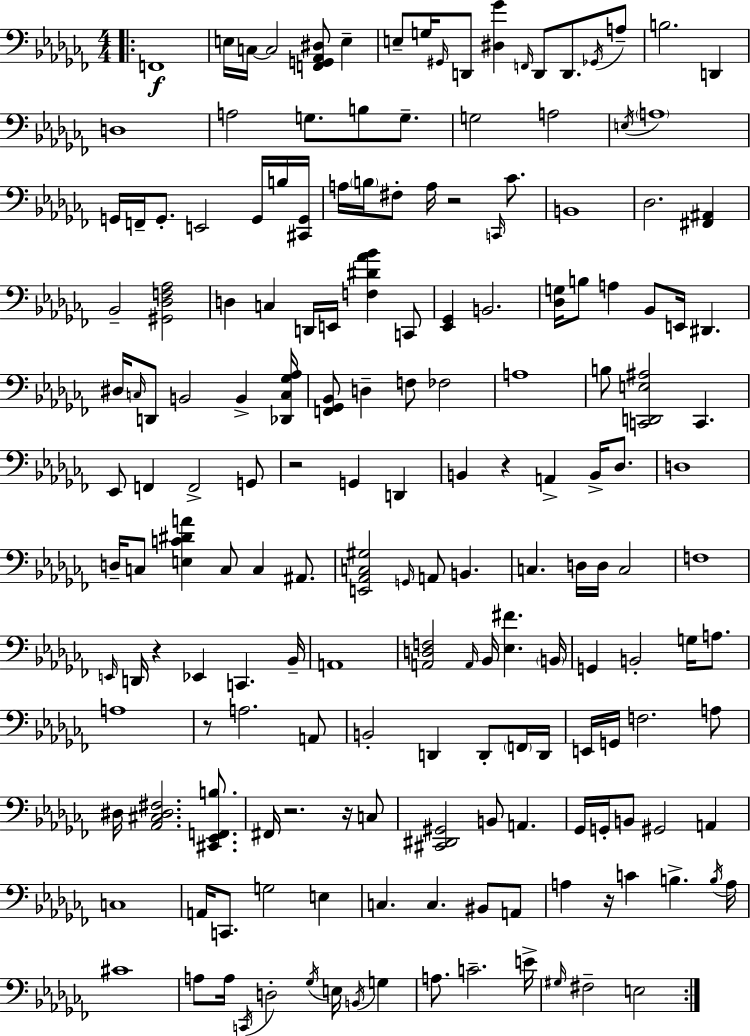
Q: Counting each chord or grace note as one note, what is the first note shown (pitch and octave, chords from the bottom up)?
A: F2